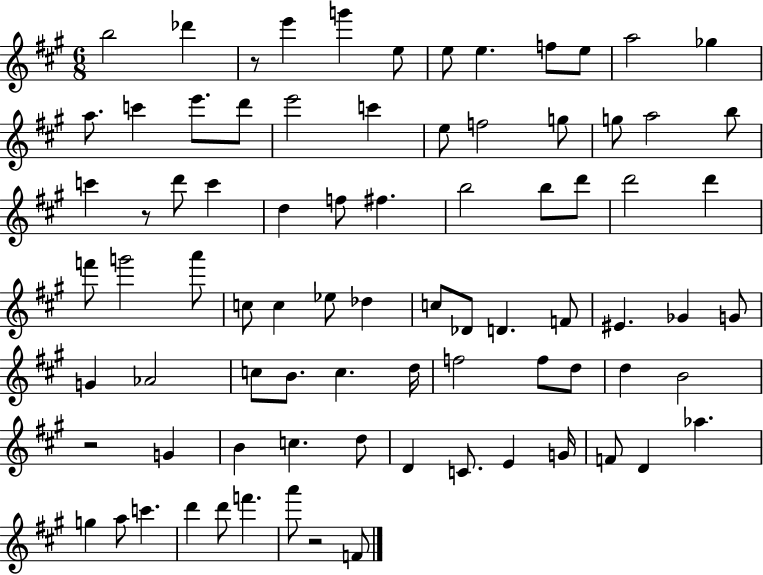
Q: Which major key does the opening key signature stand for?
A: A major